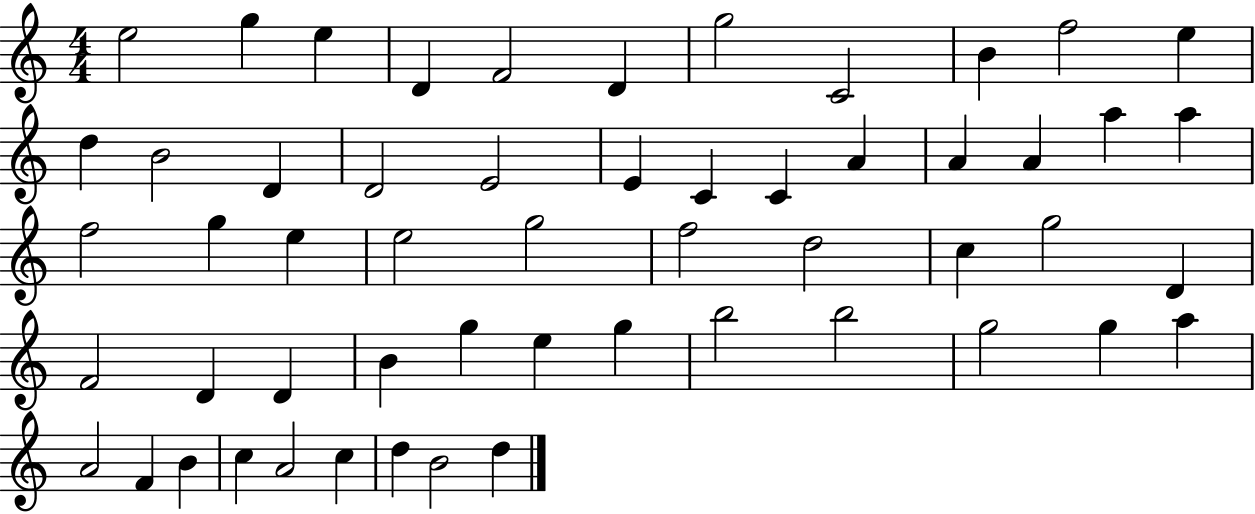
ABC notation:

X:1
T:
M:4/4
L:1/8
K:C
e4 g2 e2 | D2 F4 D2 | g4 C4 | B2 f4 e2 |
d2 B4 D2 | D4 E4 | E2 C2 C2 A2 | A2 A2 a2 a2 |
f4 g2 e2 | e4 g4 | f4 d4 | c2 g4 D2 |
F4 D2 D2 | B2 g2 e2 g2 | b4 b4 | g4 g2 a2 |
A4 F2 B2 | c2 A4 c2 | d2 B4 d2 |]